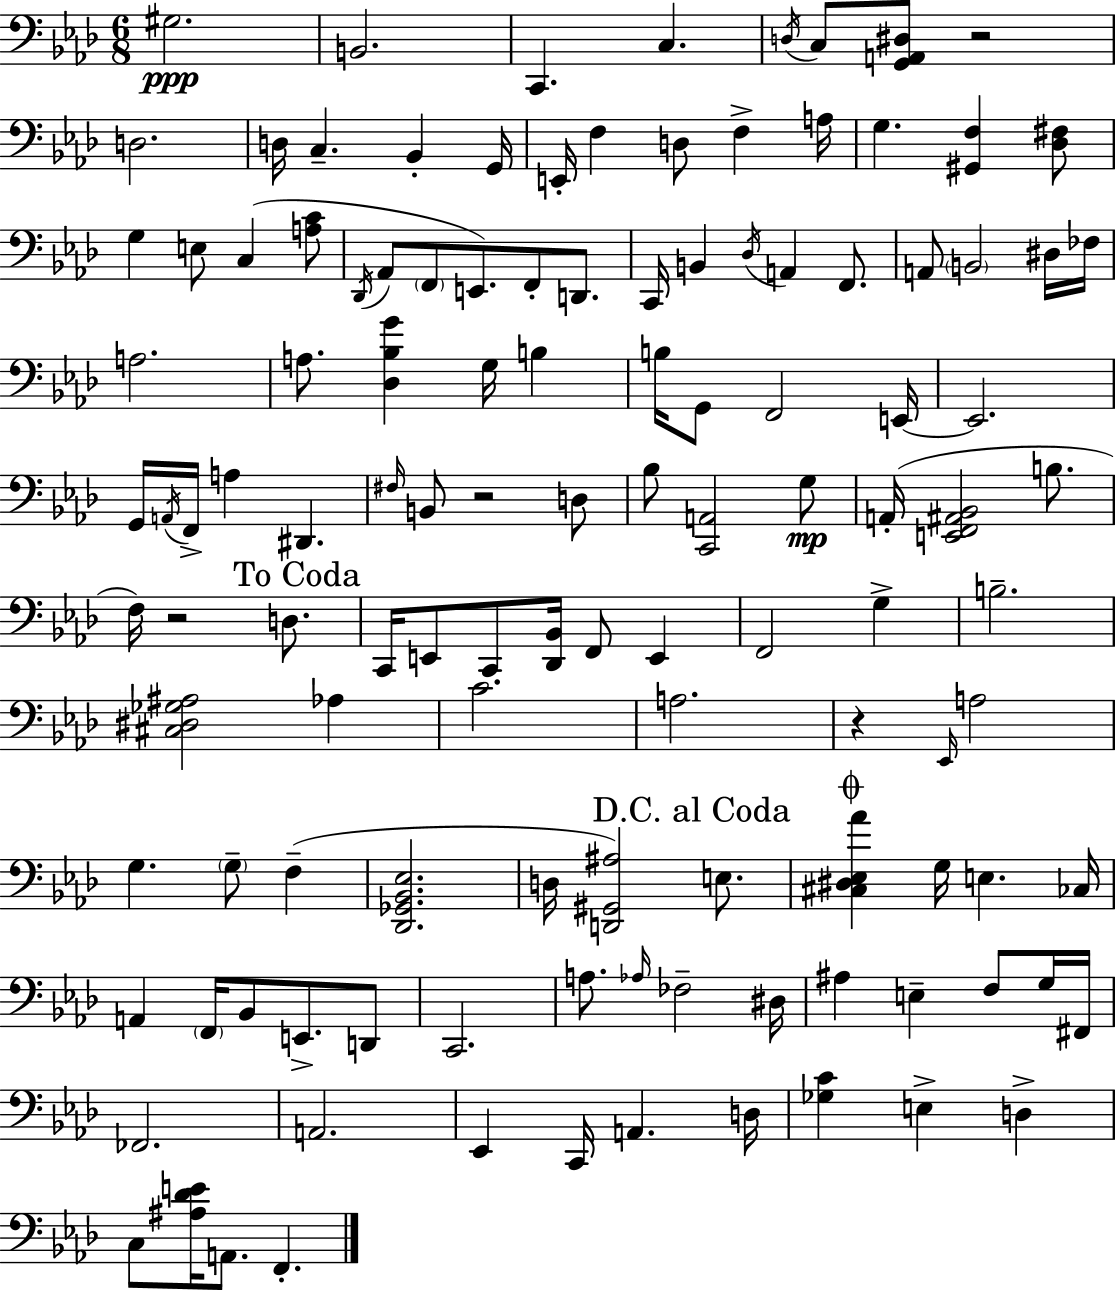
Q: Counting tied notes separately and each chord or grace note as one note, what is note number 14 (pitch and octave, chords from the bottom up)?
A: F3